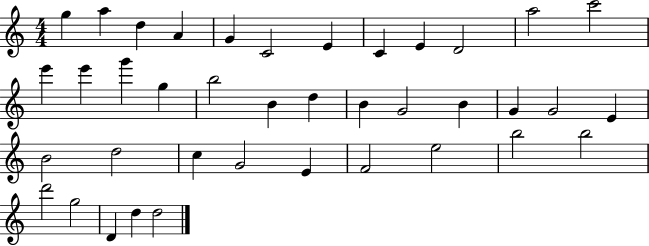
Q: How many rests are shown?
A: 0